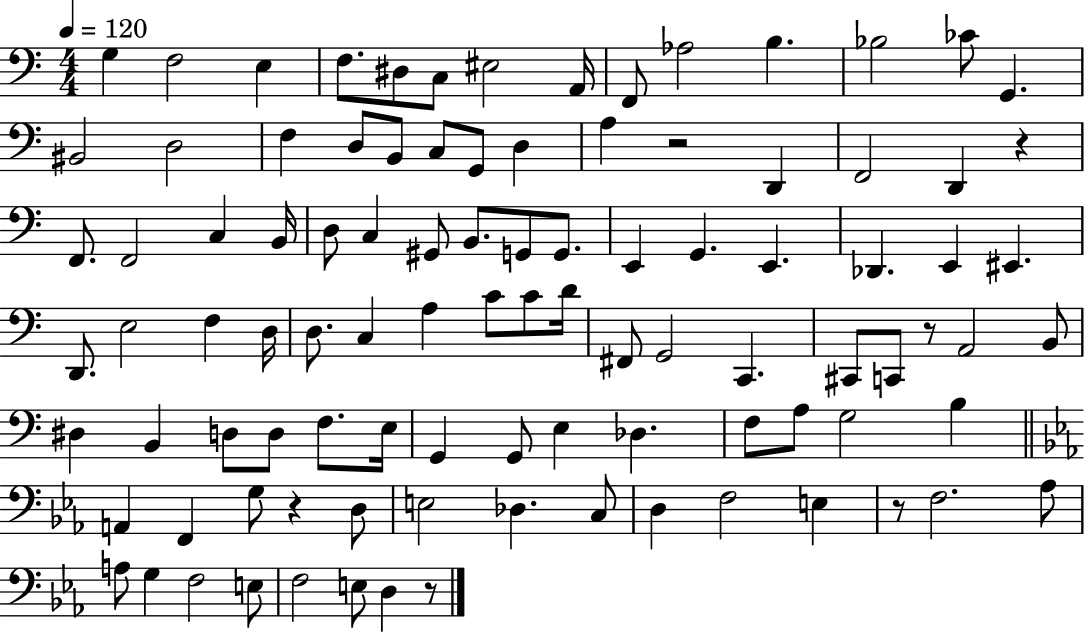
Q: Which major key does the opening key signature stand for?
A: C major